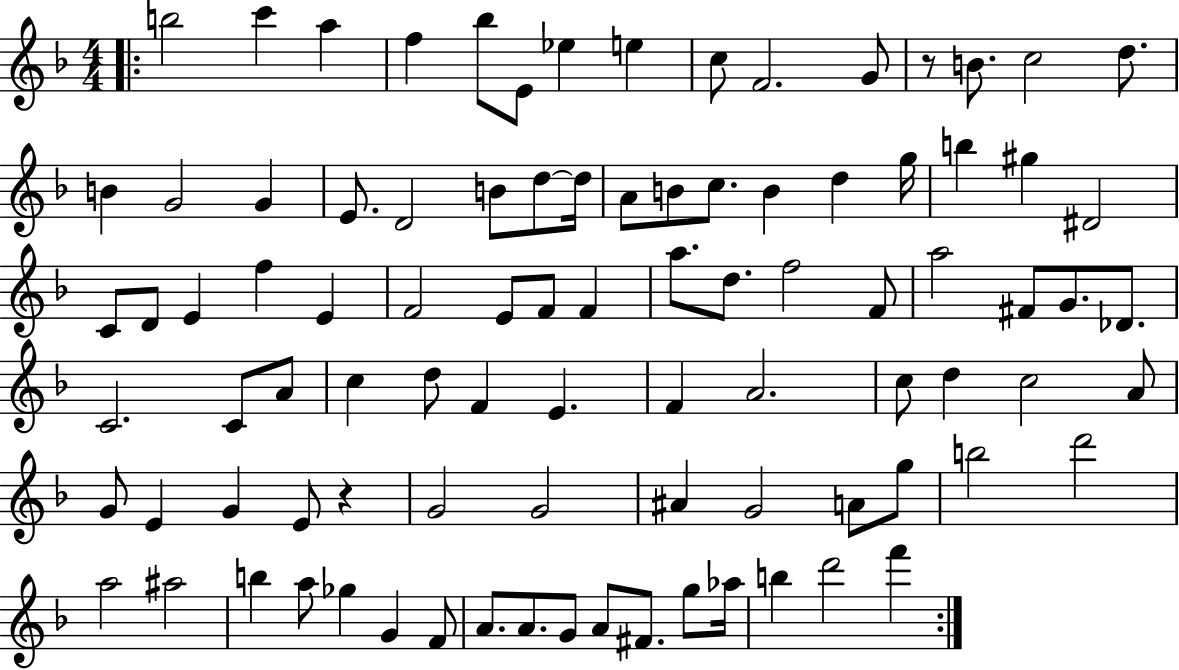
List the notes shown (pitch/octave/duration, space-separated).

B5/h C6/q A5/q F5/q Bb5/e E4/e Eb5/q E5/q C5/e F4/h. G4/e R/e B4/e. C5/h D5/e. B4/q G4/h G4/q E4/e. D4/h B4/e D5/e D5/s A4/e B4/e C5/e. B4/q D5/q G5/s B5/q G#5/q D#4/h C4/e D4/e E4/q F5/q E4/q F4/h E4/e F4/e F4/q A5/e. D5/e. F5/h F4/e A5/h F#4/e G4/e. Db4/e. C4/h. C4/e A4/e C5/q D5/e F4/q E4/q. F4/q A4/h. C5/e D5/q C5/h A4/e G4/e E4/q G4/q E4/e R/q G4/h G4/h A#4/q G4/h A4/e G5/e B5/h D6/h A5/h A#5/h B5/q A5/e Gb5/q G4/q F4/e A4/e. A4/e. G4/e A4/e F#4/e. G5/e Ab5/s B5/q D6/h F6/q